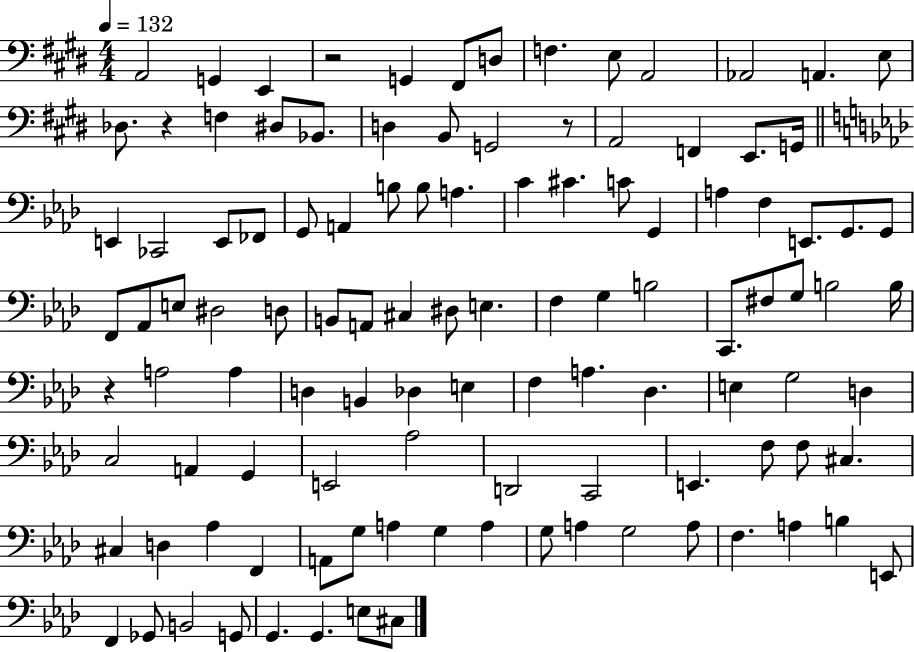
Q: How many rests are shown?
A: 4